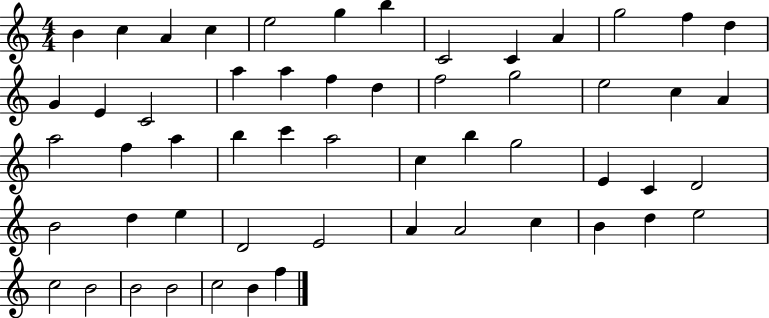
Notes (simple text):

B4/q C5/q A4/q C5/q E5/h G5/q B5/q C4/h C4/q A4/q G5/h F5/q D5/q G4/q E4/q C4/h A5/q A5/q F5/q D5/q F5/h G5/h E5/h C5/q A4/q A5/h F5/q A5/q B5/q C6/q A5/h C5/q B5/q G5/h E4/q C4/q D4/h B4/h D5/q E5/q D4/h E4/h A4/q A4/h C5/q B4/q D5/q E5/h C5/h B4/h B4/h B4/h C5/h B4/q F5/q